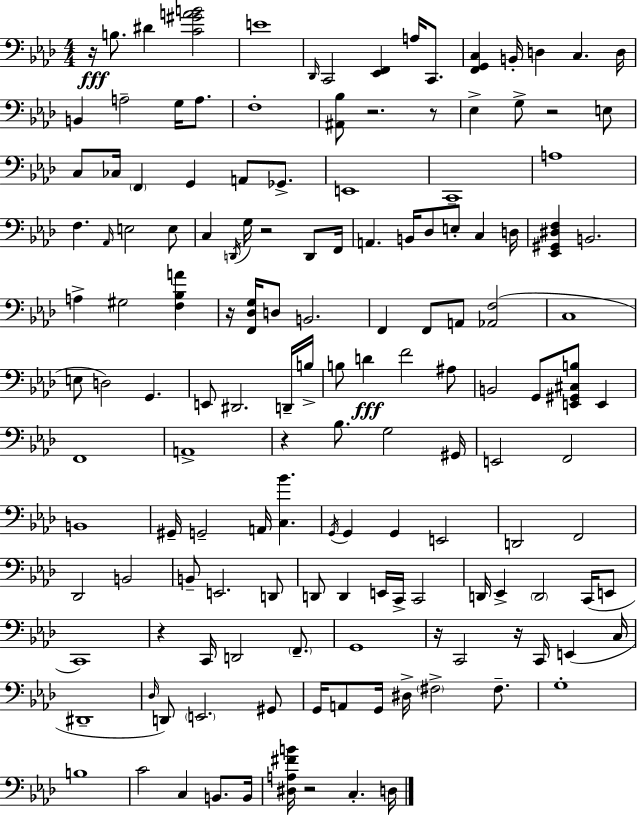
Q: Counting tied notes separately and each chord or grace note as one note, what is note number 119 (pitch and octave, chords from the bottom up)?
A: Db3